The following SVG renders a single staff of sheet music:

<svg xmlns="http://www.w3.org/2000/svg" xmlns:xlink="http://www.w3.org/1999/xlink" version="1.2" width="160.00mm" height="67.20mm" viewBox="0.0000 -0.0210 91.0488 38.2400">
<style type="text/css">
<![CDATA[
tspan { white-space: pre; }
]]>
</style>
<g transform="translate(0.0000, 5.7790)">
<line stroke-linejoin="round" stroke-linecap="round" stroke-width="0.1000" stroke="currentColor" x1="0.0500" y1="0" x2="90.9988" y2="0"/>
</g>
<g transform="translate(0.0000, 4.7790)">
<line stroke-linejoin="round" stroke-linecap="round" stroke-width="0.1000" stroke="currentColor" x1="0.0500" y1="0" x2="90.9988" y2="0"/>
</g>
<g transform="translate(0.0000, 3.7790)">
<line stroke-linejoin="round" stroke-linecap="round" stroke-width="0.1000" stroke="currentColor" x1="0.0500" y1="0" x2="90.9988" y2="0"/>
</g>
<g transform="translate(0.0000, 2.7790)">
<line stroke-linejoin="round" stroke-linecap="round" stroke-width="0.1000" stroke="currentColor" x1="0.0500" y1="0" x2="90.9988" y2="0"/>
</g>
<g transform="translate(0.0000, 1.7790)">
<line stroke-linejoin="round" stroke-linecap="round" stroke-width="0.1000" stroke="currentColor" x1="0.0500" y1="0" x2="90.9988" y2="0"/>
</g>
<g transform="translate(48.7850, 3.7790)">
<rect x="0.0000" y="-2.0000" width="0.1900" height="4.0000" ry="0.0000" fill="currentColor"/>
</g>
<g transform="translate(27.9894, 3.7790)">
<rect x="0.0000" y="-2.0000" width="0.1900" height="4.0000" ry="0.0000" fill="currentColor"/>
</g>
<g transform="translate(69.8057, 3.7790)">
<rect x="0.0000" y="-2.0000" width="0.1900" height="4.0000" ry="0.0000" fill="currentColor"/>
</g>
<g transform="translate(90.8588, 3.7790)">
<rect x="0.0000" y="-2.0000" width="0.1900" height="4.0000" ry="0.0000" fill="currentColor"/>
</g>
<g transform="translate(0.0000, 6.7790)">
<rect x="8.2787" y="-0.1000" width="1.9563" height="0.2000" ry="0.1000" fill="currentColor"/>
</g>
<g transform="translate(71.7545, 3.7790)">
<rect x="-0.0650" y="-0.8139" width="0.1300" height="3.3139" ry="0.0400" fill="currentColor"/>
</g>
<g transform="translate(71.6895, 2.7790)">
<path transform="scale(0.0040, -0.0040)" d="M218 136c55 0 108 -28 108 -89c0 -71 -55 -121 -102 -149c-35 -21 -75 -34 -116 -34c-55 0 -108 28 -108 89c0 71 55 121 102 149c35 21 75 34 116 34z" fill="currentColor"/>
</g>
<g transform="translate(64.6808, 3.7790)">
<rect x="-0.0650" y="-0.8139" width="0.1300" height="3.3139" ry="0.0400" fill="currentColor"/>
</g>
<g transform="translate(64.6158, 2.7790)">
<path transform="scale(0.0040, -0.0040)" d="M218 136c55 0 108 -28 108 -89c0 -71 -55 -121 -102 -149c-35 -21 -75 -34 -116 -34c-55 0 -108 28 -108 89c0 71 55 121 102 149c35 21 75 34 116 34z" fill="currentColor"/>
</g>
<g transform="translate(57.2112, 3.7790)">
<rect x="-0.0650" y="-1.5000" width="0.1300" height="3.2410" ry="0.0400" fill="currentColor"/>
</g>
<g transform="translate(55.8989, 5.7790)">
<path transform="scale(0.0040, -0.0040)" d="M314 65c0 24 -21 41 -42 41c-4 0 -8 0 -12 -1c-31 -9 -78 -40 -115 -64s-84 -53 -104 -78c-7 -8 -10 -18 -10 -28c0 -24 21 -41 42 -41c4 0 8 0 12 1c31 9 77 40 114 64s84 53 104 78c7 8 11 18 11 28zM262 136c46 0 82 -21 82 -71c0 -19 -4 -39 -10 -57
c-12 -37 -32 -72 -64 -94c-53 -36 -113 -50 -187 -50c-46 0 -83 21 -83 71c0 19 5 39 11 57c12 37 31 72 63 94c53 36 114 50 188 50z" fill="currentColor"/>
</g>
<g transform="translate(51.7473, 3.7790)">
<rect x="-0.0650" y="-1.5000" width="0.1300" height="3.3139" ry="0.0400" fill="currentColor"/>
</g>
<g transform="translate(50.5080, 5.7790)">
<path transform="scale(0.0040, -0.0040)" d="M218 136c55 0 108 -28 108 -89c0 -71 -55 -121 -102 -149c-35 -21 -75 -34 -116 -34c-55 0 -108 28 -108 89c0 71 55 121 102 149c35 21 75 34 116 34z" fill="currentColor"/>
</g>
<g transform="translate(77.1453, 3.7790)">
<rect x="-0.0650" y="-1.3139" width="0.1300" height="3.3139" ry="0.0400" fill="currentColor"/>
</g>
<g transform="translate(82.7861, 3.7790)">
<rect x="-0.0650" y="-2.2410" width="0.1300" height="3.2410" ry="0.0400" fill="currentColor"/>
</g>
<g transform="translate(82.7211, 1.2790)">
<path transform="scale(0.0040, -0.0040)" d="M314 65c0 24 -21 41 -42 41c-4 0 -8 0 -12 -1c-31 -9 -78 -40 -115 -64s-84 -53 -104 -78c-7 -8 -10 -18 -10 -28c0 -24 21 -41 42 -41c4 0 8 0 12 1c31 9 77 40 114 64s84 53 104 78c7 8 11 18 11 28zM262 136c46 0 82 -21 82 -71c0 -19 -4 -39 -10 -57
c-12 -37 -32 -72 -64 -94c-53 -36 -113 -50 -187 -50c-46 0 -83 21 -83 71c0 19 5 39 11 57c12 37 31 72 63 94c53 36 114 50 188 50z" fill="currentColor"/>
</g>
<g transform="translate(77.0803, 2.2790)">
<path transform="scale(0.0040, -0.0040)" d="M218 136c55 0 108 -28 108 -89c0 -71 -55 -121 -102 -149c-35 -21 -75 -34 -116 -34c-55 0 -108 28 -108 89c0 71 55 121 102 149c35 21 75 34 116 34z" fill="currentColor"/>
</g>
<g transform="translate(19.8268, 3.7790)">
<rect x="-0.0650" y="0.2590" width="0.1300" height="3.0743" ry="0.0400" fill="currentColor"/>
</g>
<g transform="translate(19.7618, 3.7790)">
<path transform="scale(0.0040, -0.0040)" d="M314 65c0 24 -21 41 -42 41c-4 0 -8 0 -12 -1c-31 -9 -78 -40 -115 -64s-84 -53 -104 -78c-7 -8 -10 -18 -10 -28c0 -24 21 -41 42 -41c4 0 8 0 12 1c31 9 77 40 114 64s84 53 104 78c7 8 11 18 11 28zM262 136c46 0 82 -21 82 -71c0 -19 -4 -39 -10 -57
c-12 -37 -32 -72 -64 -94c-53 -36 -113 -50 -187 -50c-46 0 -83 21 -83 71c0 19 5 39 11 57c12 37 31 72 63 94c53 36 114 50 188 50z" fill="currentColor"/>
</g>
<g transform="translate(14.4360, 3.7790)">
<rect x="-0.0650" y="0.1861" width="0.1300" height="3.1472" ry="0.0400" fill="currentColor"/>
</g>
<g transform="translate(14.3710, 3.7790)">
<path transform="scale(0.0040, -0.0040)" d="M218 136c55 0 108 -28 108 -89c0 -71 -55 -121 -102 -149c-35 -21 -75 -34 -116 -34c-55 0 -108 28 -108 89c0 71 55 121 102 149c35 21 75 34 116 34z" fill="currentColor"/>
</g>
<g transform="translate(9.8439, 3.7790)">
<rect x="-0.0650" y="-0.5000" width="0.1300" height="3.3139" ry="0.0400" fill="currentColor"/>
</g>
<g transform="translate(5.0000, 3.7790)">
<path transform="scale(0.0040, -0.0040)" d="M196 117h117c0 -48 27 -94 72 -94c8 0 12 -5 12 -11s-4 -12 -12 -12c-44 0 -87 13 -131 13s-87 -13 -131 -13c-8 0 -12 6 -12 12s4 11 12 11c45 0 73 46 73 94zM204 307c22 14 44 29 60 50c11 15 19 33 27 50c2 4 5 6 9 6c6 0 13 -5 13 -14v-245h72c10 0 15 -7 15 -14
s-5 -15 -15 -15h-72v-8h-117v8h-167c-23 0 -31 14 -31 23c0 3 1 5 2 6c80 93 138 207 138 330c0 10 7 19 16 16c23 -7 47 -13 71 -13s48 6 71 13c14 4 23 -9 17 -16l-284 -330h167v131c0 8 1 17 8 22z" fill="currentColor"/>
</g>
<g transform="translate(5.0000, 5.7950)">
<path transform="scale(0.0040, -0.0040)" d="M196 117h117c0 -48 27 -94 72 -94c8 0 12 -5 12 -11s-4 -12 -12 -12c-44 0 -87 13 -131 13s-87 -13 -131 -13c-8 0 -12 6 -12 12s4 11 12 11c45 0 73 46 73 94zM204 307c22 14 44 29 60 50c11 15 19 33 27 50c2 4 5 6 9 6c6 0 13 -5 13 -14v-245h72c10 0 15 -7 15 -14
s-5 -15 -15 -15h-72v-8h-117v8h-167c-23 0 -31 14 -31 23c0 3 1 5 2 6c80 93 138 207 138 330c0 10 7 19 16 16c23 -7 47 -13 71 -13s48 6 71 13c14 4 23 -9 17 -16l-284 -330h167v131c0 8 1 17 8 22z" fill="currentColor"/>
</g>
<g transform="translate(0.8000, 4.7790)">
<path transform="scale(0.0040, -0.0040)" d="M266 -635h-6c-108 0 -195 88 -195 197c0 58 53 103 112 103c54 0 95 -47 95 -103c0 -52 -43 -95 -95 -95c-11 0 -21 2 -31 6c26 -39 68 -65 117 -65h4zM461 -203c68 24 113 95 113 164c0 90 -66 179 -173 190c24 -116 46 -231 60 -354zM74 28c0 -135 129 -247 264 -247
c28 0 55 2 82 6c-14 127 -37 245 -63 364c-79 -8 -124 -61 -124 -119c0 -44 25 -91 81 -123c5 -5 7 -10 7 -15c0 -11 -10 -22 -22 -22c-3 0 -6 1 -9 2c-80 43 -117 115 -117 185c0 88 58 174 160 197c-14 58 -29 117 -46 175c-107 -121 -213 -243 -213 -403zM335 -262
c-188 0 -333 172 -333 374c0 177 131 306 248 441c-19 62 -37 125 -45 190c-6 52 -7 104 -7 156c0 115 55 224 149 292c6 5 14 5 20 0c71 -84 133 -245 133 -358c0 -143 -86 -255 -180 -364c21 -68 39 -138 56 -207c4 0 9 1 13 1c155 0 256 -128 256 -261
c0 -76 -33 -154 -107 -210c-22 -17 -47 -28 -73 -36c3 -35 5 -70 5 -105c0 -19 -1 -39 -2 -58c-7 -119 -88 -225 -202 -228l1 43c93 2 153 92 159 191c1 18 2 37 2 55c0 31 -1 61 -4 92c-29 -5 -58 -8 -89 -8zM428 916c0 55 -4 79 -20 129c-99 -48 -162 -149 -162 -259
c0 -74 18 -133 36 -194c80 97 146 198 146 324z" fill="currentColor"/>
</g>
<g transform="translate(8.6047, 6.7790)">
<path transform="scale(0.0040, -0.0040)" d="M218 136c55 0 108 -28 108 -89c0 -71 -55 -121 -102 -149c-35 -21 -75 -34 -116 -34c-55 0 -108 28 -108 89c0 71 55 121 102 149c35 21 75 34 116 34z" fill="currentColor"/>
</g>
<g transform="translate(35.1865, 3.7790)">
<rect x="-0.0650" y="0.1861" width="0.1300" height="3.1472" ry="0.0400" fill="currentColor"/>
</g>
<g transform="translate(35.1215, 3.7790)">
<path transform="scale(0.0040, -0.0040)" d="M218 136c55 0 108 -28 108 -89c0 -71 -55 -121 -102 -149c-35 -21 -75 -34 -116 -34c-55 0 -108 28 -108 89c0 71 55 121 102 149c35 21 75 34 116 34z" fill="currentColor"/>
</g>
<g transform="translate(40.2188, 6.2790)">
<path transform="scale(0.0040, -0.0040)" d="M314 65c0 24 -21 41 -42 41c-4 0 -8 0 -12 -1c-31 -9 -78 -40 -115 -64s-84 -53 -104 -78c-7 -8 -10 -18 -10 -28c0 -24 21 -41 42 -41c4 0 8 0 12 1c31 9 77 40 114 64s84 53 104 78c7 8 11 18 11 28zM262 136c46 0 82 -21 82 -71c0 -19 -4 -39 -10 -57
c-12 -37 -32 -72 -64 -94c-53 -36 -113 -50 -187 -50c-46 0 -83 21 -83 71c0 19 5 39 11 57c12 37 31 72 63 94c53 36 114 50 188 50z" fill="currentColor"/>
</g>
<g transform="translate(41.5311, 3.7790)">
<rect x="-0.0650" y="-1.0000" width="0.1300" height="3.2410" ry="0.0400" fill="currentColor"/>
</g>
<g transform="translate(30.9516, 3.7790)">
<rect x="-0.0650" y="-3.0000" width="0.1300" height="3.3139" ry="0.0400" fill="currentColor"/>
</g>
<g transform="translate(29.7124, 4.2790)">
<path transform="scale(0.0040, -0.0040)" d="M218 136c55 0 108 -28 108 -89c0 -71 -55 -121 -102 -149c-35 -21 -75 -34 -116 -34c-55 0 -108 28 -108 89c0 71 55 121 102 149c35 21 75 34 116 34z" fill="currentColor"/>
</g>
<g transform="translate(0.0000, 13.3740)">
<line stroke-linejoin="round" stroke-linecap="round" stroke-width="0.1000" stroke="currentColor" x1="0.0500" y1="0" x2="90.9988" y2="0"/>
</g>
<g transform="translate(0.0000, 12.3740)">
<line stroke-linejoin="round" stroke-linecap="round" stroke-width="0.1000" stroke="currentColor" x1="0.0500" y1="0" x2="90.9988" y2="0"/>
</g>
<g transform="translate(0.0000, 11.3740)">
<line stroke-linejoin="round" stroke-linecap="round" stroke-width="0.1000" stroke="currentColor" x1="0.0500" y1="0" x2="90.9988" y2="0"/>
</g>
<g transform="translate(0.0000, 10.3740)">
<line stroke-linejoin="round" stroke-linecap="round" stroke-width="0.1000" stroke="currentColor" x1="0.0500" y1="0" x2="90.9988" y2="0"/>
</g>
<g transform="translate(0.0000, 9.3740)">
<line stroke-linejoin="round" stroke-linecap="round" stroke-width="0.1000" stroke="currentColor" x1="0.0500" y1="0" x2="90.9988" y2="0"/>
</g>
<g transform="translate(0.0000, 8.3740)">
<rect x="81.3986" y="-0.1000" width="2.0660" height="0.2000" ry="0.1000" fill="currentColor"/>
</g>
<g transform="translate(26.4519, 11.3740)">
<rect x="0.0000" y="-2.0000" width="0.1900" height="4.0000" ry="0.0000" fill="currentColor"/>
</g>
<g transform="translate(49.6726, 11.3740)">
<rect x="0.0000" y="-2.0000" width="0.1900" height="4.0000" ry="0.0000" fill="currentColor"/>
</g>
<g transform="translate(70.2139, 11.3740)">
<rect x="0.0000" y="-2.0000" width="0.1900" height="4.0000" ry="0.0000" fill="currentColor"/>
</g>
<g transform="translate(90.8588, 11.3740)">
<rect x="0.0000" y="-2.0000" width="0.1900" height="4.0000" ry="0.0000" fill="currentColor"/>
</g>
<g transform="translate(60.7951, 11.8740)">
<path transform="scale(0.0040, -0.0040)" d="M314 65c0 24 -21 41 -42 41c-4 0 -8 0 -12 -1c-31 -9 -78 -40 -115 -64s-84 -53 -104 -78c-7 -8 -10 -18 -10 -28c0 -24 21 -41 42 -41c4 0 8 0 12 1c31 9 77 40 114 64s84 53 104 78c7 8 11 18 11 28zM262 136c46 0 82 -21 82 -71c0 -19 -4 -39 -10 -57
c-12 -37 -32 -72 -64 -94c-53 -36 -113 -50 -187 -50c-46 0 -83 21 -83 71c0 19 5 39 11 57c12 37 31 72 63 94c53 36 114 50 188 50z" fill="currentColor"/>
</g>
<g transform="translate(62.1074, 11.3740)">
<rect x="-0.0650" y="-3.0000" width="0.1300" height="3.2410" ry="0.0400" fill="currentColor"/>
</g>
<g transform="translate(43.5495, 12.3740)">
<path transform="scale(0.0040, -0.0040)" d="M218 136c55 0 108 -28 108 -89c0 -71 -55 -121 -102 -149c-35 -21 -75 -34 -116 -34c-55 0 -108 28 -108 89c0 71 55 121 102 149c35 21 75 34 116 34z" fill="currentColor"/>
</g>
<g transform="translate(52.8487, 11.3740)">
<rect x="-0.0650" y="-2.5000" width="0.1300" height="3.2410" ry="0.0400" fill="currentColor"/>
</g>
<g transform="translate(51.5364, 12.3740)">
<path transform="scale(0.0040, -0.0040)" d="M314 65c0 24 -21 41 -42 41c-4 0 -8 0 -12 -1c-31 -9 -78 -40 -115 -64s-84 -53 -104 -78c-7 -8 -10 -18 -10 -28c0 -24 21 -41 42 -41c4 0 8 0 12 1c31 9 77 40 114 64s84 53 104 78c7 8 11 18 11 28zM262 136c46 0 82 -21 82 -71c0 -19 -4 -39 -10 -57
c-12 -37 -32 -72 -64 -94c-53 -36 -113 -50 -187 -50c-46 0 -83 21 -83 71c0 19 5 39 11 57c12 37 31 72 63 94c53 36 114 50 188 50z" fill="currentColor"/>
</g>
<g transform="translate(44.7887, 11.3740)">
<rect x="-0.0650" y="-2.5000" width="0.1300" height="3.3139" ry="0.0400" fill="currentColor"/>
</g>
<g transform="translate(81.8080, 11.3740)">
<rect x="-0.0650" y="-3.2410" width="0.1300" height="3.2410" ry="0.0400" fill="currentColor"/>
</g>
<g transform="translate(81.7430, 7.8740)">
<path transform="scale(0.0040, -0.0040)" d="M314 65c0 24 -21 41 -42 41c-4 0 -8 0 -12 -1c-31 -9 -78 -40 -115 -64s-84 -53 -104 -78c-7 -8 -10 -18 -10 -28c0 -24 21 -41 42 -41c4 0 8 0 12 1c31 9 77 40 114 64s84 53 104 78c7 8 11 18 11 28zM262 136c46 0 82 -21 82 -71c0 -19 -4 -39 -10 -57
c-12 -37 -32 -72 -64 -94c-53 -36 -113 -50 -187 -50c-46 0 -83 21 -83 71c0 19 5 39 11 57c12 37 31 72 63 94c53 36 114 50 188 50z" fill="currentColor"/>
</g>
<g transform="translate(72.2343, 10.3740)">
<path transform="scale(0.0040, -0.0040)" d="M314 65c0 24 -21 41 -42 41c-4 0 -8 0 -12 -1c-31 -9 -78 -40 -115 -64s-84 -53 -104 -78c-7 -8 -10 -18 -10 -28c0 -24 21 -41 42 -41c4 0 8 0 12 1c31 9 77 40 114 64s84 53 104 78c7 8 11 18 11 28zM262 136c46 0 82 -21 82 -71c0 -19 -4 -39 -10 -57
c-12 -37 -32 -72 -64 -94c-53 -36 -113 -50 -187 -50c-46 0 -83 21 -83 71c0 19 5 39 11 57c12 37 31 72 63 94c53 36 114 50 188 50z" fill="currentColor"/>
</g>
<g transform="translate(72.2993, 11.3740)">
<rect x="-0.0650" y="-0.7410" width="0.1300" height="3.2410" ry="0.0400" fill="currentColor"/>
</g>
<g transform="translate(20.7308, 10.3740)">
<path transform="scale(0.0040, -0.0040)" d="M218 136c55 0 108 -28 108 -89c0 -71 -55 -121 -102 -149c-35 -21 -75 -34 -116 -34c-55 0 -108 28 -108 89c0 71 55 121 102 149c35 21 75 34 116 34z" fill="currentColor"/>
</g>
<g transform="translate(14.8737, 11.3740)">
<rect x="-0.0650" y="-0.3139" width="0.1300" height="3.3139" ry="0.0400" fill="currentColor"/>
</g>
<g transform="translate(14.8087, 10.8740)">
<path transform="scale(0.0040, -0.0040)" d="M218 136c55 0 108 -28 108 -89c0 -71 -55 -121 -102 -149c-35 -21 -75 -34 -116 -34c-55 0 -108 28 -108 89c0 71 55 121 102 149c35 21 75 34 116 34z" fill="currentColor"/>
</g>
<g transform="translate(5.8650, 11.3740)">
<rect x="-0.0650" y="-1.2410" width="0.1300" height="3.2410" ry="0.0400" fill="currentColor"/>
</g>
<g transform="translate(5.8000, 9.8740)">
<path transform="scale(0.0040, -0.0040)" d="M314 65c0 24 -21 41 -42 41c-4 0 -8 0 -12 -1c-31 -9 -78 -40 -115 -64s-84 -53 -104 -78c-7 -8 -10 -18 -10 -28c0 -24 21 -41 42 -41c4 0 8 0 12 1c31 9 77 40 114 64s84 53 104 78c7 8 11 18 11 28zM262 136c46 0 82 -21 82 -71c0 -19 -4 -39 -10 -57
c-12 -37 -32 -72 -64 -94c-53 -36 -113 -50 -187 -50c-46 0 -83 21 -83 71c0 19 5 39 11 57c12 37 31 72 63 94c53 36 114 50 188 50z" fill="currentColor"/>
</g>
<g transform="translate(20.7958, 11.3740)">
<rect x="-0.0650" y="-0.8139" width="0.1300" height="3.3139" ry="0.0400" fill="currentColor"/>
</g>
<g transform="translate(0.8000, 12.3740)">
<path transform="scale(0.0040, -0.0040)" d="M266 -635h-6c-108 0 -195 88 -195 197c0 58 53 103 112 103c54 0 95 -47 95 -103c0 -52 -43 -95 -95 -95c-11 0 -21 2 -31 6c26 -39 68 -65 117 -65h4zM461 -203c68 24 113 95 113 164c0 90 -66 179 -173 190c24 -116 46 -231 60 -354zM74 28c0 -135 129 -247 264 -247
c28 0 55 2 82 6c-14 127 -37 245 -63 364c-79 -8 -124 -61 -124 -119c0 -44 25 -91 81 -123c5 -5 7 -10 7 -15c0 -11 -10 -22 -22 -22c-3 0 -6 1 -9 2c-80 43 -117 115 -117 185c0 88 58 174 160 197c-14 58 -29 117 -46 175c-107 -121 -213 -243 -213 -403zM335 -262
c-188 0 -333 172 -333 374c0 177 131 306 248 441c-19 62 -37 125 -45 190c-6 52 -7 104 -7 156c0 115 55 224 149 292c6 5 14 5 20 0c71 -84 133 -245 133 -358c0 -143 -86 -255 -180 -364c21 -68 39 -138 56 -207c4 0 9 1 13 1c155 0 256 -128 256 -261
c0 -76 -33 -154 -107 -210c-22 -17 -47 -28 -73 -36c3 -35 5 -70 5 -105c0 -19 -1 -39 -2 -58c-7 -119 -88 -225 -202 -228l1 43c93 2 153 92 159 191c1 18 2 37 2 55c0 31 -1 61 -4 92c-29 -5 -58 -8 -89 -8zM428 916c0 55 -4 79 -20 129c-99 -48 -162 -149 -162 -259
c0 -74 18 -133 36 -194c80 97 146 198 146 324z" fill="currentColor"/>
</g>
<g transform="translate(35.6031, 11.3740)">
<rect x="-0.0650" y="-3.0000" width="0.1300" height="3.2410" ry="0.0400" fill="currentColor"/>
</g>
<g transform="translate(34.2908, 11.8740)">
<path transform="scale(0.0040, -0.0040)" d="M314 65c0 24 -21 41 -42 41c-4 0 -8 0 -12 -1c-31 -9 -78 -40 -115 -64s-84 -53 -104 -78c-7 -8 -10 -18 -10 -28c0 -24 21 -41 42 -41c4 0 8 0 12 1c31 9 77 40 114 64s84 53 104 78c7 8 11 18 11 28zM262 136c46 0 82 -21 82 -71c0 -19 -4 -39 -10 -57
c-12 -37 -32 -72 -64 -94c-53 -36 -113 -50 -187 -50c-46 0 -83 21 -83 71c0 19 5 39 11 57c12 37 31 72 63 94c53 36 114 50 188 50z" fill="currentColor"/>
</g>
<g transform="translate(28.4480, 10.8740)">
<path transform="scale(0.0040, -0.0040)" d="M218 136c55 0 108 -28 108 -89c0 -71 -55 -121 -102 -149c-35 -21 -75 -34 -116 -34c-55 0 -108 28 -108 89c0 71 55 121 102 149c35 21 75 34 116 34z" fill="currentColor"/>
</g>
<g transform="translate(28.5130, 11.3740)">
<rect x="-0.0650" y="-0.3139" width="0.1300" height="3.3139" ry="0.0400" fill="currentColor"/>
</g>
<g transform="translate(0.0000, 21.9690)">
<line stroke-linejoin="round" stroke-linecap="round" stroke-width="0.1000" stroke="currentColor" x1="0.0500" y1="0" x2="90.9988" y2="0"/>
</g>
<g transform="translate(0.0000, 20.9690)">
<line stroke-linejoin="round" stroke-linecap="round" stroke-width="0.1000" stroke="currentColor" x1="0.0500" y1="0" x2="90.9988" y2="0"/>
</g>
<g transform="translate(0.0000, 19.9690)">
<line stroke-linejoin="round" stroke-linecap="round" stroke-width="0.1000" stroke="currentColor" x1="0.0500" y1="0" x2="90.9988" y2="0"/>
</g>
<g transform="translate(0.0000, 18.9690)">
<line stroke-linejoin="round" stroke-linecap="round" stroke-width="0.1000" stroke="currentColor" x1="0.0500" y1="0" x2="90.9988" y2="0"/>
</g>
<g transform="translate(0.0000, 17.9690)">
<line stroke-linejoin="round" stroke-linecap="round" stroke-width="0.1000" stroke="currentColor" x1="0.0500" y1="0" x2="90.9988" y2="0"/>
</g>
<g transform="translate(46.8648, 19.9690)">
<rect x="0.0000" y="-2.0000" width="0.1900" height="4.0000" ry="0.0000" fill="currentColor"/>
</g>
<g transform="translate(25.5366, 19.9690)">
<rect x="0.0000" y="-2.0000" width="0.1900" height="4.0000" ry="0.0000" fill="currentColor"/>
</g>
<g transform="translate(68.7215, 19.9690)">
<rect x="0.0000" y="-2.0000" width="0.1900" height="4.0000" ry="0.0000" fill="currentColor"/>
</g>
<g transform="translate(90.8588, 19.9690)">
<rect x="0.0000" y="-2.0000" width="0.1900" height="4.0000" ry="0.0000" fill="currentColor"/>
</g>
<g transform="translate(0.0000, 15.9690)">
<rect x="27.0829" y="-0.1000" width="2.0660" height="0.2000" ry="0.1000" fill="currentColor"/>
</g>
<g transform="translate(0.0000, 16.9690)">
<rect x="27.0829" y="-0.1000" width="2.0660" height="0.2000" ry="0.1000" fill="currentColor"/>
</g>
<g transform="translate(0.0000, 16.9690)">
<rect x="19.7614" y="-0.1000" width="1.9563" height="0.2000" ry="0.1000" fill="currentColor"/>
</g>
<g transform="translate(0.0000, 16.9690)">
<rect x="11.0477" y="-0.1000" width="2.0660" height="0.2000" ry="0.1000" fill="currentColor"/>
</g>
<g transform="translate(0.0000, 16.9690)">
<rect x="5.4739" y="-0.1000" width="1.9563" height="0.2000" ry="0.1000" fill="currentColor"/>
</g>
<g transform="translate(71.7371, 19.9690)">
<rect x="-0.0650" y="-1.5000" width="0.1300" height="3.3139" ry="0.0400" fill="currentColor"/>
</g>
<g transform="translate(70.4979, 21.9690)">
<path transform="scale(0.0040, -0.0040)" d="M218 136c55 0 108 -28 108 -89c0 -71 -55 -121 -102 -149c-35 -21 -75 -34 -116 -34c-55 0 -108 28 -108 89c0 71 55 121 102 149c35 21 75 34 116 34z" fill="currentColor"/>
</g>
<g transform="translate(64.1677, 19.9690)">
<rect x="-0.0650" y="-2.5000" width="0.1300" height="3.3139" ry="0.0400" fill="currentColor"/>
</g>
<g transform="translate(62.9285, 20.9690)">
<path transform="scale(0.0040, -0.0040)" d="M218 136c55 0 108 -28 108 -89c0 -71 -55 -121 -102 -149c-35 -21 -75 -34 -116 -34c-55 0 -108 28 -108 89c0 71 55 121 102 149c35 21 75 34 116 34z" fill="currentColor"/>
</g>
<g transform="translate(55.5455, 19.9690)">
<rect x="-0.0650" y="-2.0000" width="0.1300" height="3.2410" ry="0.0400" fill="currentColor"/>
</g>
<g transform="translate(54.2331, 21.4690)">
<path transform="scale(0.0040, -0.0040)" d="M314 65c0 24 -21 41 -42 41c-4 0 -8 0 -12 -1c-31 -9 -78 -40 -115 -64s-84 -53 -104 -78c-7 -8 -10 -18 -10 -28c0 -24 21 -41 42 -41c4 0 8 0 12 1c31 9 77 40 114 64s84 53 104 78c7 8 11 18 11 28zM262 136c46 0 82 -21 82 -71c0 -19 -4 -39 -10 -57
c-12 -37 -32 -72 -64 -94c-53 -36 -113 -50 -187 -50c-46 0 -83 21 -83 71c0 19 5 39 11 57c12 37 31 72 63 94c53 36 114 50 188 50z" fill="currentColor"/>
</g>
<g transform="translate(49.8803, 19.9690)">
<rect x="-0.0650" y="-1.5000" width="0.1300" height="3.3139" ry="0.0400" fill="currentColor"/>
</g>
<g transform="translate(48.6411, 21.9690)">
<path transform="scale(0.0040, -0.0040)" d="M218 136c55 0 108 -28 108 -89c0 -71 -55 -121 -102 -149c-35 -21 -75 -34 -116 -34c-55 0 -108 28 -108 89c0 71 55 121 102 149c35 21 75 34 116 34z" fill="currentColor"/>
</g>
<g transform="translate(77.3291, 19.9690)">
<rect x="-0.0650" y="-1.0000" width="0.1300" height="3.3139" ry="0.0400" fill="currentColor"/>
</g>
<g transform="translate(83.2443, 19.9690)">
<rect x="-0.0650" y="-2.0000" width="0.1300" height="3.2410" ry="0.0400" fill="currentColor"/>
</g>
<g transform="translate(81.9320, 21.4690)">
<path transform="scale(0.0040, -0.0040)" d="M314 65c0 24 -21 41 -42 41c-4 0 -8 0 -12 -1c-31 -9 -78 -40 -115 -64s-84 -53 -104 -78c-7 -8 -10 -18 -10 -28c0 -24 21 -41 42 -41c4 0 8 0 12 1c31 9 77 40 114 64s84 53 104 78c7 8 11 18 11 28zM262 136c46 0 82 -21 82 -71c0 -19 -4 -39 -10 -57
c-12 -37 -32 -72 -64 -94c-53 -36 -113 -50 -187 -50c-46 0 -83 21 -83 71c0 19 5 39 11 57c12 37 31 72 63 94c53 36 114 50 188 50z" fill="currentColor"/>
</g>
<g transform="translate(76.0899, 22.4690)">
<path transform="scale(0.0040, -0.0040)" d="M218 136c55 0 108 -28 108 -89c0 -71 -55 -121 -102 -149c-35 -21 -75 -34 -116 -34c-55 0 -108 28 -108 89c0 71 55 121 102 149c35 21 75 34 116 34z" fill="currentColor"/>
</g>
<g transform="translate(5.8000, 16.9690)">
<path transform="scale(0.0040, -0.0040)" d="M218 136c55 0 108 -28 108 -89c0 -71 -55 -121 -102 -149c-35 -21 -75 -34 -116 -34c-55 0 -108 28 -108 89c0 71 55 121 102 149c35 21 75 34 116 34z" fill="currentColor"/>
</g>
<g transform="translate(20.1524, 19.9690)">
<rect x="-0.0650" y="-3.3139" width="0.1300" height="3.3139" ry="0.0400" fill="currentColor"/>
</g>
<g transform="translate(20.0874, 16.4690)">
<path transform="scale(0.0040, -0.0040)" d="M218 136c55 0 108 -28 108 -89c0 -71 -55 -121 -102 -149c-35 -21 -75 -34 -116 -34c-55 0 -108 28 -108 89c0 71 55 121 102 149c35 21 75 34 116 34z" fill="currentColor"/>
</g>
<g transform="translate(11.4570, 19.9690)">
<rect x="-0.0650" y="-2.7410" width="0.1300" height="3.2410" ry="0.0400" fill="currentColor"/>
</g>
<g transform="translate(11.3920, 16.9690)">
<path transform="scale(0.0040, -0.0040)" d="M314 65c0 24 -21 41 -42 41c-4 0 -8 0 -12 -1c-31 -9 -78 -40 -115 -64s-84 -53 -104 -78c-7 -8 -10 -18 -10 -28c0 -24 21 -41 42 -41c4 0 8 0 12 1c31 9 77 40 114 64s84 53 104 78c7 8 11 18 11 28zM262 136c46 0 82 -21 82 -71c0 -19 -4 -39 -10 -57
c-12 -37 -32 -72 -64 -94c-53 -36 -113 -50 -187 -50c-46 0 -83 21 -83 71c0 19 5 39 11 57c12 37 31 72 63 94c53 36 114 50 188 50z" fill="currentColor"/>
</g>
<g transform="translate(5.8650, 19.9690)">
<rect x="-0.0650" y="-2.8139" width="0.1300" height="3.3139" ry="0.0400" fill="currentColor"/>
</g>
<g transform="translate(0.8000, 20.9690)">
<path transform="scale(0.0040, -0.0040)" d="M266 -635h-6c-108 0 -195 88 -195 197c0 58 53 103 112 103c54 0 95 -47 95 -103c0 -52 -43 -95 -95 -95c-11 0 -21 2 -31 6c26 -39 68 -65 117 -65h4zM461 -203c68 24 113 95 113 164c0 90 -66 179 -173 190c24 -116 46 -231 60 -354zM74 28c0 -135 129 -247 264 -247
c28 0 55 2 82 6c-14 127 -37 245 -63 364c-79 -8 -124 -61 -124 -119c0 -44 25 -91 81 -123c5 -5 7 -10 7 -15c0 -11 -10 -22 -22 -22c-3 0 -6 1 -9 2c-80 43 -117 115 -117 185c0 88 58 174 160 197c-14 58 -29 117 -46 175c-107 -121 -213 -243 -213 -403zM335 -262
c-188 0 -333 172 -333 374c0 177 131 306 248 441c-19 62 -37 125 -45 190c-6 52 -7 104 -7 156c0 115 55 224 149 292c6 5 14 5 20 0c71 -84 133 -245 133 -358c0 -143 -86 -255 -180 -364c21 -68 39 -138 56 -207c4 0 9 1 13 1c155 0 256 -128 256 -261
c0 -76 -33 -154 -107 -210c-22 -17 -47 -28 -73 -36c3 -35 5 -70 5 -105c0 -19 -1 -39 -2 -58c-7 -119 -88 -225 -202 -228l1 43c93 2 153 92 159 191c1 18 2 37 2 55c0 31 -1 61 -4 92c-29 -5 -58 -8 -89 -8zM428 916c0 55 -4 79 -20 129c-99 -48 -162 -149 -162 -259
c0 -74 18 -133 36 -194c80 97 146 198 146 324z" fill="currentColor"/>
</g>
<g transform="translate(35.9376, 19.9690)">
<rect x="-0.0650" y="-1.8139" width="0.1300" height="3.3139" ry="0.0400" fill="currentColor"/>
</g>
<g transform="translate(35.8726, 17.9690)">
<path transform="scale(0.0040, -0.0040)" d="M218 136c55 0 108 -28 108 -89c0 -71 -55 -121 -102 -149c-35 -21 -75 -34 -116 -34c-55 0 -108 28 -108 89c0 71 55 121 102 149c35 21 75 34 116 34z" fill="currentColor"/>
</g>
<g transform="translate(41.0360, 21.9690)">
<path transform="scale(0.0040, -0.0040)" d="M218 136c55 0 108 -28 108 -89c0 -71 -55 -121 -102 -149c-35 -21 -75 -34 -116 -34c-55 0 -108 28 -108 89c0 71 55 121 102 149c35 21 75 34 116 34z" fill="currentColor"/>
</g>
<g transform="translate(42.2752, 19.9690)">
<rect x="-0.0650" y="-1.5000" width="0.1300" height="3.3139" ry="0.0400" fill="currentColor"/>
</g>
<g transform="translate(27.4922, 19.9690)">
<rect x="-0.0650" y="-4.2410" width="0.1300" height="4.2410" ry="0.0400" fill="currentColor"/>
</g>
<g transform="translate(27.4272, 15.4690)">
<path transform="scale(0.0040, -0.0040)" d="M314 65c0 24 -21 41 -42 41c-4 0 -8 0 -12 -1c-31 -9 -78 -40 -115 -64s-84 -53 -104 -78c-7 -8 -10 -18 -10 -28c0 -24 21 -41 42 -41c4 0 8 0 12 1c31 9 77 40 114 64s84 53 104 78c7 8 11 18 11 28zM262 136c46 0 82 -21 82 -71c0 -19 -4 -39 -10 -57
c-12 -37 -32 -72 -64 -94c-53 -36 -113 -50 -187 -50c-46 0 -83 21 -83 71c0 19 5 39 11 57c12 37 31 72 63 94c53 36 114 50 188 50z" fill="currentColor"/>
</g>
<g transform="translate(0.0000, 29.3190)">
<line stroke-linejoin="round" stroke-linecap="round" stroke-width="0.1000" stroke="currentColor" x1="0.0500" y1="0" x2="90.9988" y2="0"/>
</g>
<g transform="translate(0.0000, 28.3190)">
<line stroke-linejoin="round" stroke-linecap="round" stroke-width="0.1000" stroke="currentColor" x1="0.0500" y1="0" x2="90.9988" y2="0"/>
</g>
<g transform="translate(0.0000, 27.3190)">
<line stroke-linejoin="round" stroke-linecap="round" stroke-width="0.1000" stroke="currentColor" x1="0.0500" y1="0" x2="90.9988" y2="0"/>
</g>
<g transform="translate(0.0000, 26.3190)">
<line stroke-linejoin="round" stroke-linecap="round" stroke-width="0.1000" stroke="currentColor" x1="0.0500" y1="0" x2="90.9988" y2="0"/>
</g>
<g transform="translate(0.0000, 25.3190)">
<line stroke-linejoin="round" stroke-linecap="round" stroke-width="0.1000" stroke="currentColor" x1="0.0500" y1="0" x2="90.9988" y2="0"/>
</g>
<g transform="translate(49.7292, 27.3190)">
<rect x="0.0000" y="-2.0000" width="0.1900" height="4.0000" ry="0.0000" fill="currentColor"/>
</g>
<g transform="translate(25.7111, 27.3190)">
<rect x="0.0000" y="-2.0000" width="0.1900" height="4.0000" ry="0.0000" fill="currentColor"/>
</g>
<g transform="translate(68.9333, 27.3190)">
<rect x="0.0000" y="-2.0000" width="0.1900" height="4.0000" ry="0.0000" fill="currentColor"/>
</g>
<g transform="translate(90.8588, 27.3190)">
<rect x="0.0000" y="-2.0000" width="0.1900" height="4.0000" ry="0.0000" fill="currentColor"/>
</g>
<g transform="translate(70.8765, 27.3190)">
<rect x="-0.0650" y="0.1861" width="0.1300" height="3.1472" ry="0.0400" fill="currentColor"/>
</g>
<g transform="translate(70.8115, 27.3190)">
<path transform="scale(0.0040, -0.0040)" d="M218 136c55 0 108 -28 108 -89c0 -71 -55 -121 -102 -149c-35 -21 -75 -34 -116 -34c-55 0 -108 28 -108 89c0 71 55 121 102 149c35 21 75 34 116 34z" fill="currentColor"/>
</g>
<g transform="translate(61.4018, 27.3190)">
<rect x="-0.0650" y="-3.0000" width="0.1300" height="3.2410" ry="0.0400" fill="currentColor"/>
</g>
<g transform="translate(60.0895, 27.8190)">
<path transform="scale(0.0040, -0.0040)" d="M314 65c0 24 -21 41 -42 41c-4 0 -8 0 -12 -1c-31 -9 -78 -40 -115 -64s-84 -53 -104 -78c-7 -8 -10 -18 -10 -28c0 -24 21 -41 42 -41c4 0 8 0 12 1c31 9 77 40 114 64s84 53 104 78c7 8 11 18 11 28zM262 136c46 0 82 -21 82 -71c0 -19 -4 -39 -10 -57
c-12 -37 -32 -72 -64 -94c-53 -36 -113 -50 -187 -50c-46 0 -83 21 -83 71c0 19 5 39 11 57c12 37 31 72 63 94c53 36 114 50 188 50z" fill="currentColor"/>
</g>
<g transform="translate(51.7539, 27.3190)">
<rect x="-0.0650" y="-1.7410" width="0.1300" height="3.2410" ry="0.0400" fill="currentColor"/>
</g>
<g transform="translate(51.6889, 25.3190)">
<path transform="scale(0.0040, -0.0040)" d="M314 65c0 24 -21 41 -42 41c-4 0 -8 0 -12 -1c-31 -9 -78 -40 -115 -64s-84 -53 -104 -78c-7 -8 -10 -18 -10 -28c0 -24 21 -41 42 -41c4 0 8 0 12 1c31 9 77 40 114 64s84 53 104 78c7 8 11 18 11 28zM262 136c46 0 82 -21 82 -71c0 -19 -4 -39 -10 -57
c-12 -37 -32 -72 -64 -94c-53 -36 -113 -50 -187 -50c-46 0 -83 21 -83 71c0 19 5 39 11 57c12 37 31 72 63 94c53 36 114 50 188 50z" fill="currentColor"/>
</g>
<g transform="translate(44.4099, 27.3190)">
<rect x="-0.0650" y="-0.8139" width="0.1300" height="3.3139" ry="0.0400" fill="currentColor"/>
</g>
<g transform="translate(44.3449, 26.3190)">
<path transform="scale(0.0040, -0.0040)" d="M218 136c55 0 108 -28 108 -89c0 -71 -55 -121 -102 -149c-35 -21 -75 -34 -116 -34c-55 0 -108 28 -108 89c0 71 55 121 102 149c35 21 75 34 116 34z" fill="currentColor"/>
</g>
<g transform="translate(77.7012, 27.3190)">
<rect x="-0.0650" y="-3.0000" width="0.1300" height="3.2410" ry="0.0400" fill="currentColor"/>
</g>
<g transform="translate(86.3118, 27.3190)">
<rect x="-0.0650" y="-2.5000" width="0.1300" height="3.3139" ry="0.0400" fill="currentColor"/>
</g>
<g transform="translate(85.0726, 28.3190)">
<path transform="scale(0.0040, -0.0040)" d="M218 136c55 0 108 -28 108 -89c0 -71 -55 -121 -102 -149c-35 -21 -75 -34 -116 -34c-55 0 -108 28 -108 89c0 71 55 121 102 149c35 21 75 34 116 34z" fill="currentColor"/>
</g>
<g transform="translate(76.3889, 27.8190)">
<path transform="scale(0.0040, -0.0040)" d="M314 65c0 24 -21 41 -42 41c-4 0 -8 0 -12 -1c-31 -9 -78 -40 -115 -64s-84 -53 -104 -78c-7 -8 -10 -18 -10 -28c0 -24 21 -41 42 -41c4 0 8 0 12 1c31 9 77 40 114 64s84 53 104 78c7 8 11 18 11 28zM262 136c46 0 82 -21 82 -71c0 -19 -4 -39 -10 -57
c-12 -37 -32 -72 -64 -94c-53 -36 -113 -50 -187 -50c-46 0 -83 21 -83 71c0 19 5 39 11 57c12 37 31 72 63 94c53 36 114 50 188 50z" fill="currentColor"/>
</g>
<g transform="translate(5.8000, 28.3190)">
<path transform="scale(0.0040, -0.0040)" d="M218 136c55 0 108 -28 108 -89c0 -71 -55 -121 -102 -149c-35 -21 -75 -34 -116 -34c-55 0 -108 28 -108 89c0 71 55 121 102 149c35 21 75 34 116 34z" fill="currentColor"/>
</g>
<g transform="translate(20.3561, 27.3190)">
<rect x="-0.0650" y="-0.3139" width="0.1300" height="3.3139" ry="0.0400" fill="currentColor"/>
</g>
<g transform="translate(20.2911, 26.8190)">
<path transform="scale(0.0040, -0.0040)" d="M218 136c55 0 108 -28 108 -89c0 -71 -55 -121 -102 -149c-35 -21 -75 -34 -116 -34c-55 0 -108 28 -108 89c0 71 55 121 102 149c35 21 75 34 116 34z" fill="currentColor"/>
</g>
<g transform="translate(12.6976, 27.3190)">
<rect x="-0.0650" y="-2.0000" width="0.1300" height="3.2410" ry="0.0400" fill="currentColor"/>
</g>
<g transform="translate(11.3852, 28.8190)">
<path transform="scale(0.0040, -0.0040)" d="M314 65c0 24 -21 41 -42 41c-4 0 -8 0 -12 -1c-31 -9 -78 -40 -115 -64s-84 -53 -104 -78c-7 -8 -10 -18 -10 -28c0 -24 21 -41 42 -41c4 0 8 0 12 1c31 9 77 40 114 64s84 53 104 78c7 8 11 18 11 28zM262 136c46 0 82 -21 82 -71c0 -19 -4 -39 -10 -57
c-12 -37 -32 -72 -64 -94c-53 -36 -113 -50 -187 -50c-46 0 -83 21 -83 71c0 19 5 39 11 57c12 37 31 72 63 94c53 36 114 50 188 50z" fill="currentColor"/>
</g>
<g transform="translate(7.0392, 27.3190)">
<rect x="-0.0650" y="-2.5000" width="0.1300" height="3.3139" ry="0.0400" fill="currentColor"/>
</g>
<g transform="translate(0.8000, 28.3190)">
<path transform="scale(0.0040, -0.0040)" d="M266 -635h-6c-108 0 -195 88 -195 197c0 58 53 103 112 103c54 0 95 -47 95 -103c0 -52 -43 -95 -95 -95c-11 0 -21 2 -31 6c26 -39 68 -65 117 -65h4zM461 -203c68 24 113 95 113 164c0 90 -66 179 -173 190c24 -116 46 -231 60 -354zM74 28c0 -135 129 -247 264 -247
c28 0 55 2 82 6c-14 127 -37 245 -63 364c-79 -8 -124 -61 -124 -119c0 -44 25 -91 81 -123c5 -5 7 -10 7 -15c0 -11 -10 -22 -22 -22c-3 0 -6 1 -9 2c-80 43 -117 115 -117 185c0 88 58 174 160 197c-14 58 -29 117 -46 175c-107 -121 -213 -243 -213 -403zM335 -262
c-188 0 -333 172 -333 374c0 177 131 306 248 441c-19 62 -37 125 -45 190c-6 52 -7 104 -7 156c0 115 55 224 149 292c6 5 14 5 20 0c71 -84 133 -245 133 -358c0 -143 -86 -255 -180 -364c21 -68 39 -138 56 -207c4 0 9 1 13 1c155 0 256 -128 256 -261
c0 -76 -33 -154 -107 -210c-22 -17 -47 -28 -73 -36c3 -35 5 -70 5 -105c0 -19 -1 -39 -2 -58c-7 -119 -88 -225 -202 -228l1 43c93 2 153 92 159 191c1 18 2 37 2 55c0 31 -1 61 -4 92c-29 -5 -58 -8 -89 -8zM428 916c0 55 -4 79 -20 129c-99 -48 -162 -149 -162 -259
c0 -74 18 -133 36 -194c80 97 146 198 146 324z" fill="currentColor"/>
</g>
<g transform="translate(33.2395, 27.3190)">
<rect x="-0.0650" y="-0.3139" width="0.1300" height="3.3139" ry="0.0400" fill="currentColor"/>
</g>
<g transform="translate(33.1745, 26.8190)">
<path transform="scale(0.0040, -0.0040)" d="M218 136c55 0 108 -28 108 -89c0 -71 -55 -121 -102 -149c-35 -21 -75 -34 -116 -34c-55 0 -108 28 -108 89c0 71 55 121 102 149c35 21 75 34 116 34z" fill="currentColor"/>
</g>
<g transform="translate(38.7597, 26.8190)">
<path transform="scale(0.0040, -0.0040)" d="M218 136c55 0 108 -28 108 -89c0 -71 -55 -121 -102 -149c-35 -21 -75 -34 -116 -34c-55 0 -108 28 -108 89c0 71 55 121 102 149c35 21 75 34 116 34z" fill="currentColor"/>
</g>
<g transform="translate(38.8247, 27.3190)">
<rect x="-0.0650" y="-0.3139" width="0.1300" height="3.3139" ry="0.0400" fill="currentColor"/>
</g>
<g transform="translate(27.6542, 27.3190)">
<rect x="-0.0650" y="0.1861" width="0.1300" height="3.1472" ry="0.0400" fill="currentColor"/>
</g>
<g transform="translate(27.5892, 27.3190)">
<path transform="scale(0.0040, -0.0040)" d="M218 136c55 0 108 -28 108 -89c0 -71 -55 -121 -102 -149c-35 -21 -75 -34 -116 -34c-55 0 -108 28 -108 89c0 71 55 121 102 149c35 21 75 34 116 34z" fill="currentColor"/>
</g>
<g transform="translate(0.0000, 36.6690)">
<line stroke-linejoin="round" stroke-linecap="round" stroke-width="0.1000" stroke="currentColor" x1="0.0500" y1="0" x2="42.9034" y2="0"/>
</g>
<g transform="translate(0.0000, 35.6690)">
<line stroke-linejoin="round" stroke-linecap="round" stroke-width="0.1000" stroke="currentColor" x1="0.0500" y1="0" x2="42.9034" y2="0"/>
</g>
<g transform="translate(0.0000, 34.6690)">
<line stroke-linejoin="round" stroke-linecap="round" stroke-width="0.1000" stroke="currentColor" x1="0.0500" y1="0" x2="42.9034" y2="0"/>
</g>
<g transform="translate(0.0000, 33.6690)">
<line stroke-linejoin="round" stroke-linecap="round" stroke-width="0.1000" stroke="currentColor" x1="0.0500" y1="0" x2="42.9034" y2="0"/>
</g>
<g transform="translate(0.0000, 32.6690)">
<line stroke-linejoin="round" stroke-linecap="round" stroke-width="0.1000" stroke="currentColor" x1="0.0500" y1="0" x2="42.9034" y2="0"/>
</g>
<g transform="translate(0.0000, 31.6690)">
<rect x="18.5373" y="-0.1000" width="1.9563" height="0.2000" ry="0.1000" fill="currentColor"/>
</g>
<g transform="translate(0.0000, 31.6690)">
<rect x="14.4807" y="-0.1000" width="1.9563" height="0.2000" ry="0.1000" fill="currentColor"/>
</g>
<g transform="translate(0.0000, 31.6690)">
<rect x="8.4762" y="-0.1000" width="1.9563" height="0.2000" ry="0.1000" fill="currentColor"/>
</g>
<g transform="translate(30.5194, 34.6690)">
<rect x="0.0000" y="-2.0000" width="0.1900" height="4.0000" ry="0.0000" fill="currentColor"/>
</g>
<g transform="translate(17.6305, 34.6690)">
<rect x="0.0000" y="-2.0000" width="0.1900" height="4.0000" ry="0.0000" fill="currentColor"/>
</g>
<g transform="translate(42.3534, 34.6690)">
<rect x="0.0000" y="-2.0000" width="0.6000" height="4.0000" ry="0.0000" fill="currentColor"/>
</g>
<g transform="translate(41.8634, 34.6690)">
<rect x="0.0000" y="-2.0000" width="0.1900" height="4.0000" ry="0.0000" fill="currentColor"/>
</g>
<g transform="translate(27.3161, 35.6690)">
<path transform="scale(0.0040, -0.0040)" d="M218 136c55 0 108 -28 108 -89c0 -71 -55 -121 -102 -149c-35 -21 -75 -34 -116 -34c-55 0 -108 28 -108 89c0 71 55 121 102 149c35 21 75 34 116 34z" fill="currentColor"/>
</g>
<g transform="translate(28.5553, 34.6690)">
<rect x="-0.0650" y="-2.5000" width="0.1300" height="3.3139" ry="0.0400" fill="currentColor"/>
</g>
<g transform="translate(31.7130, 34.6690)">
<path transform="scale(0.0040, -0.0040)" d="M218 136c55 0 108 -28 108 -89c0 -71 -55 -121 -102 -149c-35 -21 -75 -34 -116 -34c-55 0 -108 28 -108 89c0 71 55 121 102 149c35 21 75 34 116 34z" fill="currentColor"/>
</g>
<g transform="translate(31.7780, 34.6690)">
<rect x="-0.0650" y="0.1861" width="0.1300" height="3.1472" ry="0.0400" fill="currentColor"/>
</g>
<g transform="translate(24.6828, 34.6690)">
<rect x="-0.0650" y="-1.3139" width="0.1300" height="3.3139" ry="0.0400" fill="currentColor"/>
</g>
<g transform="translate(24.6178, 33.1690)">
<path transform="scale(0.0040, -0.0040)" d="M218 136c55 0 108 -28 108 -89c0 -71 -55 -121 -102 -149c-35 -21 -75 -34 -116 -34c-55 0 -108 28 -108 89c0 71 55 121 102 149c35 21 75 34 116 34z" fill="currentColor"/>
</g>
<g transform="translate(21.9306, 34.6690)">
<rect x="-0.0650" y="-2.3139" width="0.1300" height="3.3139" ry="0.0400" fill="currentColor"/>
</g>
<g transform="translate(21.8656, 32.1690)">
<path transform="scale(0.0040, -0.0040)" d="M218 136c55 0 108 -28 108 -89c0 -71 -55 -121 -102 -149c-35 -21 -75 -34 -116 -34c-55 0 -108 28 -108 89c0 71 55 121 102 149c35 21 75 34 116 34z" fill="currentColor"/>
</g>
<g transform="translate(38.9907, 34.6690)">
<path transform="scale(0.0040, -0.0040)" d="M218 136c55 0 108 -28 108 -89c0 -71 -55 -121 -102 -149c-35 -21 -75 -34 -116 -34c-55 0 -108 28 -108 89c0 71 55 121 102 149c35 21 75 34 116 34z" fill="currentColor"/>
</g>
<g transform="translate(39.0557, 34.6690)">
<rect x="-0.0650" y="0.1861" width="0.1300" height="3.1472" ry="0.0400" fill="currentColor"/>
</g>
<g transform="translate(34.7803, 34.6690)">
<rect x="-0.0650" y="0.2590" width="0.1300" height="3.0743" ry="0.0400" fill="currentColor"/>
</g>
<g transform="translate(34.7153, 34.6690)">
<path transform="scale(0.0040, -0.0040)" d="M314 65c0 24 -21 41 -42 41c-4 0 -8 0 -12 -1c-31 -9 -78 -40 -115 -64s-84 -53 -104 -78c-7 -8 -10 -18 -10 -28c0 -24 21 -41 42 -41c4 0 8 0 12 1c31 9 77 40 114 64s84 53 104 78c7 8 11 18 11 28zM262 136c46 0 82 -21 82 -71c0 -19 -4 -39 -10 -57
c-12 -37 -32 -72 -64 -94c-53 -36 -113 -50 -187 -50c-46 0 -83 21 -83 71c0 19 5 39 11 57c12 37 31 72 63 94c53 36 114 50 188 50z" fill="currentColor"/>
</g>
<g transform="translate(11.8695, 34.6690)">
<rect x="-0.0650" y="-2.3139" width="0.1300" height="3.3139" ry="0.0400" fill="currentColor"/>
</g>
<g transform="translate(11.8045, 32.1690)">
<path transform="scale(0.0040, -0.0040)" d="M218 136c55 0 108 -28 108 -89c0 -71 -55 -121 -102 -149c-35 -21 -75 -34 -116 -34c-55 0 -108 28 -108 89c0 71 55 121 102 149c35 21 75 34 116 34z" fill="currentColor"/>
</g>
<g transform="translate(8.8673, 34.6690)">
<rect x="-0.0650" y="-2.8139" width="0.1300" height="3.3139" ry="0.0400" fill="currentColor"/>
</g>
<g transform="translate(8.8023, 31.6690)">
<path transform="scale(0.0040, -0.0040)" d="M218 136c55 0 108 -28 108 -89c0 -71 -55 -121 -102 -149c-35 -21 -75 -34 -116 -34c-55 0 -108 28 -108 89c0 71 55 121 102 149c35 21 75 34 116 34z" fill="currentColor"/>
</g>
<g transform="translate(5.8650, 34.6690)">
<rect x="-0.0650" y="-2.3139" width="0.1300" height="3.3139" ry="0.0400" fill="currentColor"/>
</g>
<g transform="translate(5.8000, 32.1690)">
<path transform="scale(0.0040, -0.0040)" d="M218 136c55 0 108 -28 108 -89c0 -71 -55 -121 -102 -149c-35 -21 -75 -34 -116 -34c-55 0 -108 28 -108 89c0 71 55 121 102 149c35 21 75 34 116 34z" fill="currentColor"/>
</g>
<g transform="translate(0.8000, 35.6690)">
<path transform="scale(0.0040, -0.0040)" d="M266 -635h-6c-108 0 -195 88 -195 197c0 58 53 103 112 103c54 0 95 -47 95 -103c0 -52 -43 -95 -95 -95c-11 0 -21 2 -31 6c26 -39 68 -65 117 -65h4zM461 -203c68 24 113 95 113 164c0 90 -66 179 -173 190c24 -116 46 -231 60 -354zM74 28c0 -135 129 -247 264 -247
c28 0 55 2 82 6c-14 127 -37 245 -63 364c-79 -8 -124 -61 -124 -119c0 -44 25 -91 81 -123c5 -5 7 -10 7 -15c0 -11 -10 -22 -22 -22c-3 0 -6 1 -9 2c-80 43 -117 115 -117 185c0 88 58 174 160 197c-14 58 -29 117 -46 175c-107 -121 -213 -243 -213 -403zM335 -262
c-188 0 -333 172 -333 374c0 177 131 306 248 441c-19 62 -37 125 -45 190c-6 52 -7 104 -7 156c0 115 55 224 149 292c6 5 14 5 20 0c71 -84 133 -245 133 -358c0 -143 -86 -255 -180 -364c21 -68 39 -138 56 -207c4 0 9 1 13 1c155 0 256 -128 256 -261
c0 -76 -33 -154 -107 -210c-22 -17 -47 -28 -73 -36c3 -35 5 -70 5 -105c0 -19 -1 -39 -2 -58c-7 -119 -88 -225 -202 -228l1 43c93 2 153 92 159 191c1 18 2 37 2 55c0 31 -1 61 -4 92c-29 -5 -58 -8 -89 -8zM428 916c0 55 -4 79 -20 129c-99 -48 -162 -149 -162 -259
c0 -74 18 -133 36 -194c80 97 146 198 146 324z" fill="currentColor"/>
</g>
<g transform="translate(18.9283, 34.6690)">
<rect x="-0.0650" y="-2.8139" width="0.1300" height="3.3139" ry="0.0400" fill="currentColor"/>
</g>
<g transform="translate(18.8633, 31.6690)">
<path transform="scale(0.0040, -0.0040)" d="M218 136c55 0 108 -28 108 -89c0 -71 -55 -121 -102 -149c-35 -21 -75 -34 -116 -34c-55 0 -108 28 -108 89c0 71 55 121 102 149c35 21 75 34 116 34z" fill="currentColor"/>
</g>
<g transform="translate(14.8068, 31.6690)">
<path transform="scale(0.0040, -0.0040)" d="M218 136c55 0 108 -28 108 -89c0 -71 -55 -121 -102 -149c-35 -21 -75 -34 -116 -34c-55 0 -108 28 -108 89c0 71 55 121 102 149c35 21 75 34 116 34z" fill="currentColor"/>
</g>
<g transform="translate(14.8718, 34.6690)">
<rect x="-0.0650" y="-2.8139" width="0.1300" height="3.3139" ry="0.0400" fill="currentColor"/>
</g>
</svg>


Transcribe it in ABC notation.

X:1
T:
M:4/4
L:1/8
K:C
C2 B2 B4 | A2 B2 D4 | E2 E4 d2 | d2 e2 g4 |
e4 c2 d2 | c2 A4 G2 | G4 A4 | d4 b4 |
a2 a4 b2 | d'4 f2 E2 | E2 F4 G2 | E2 D2 F4 |
G2 F4 c2 | B2 c2 c2 d2 | f4 A4 | B2 A4 G2 |
g2 a2 g2 a2 | a2 g2 e2 G2 | B2 B4 B2 |]